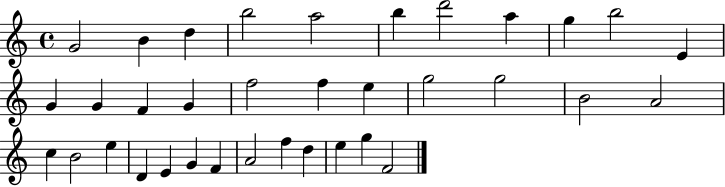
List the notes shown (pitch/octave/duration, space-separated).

G4/h B4/q D5/q B5/h A5/h B5/q D6/h A5/q G5/q B5/h E4/q G4/q G4/q F4/q G4/q F5/h F5/q E5/q G5/h G5/h B4/h A4/h C5/q B4/h E5/q D4/q E4/q G4/q F4/q A4/h F5/q D5/q E5/q G5/q F4/h